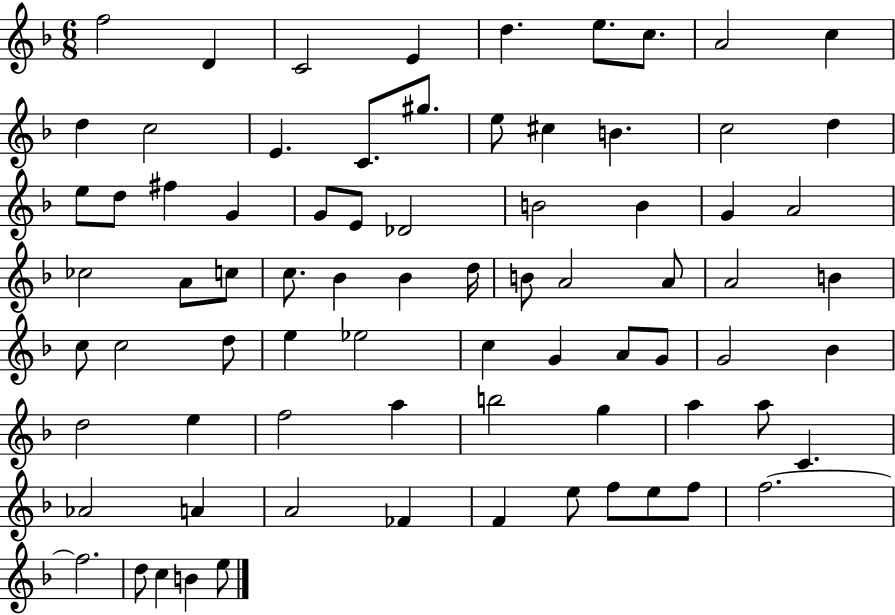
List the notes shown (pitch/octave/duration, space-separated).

F5/h D4/q C4/h E4/q D5/q. E5/e. C5/e. A4/h C5/q D5/q C5/h E4/q. C4/e. G#5/e. E5/e C#5/q B4/q. C5/h D5/q E5/e D5/e F#5/q G4/q G4/e E4/e Db4/h B4/h B4/q G4/q A4/h Cb5/h A4/e C5/e C5/e. Bb4/q Bb4/q D5/s B4/e A4/h A4/e A4/h B4/q C5/e C5/h D5/e E5/q Eb5/h C5/q G4/q A4/e G4/e G4/h Bb4/q D5/h E5/q F5/h A5/q B5/h G5/q A5/q A5/e C4/q. Ab4/h A4/q A4/h Fb4/q F4/q E5/e F5/e E5/e F5/e F5/h. F5/h. D5/e C5/q B4/q E5/e